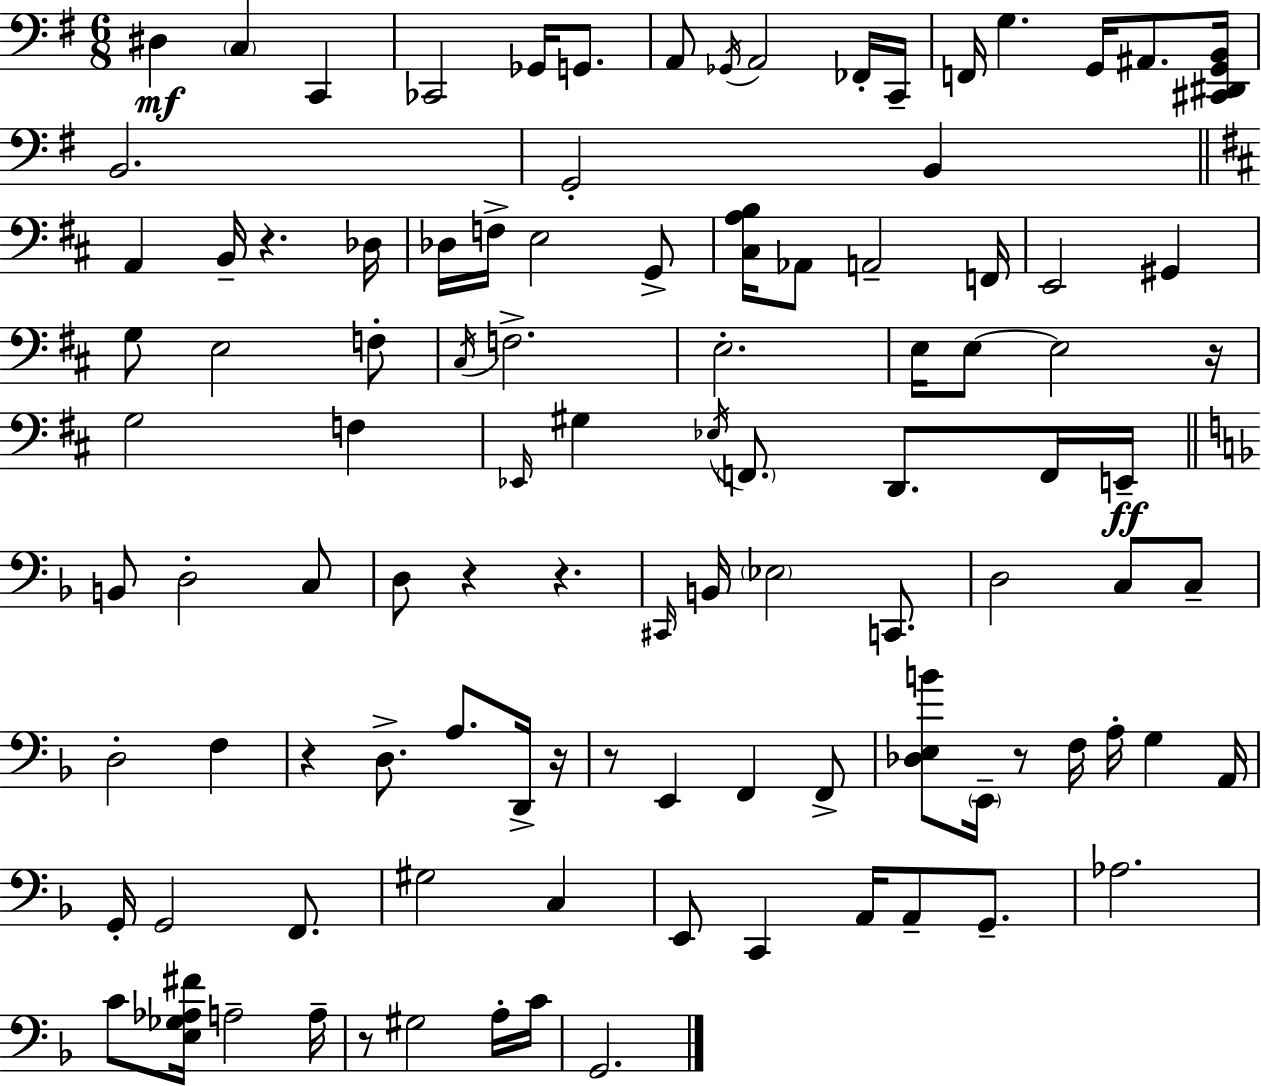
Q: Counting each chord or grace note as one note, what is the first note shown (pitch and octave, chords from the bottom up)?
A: D#3